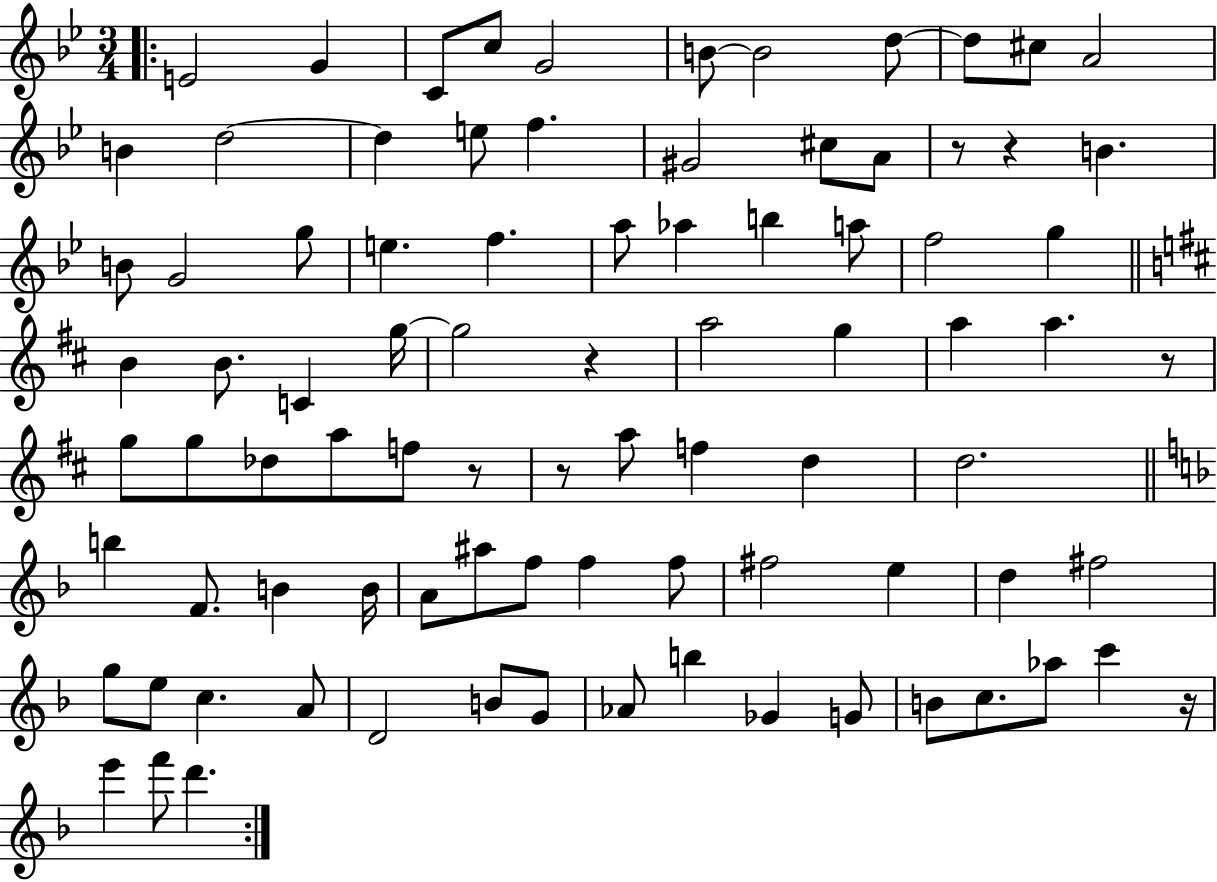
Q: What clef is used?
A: treble